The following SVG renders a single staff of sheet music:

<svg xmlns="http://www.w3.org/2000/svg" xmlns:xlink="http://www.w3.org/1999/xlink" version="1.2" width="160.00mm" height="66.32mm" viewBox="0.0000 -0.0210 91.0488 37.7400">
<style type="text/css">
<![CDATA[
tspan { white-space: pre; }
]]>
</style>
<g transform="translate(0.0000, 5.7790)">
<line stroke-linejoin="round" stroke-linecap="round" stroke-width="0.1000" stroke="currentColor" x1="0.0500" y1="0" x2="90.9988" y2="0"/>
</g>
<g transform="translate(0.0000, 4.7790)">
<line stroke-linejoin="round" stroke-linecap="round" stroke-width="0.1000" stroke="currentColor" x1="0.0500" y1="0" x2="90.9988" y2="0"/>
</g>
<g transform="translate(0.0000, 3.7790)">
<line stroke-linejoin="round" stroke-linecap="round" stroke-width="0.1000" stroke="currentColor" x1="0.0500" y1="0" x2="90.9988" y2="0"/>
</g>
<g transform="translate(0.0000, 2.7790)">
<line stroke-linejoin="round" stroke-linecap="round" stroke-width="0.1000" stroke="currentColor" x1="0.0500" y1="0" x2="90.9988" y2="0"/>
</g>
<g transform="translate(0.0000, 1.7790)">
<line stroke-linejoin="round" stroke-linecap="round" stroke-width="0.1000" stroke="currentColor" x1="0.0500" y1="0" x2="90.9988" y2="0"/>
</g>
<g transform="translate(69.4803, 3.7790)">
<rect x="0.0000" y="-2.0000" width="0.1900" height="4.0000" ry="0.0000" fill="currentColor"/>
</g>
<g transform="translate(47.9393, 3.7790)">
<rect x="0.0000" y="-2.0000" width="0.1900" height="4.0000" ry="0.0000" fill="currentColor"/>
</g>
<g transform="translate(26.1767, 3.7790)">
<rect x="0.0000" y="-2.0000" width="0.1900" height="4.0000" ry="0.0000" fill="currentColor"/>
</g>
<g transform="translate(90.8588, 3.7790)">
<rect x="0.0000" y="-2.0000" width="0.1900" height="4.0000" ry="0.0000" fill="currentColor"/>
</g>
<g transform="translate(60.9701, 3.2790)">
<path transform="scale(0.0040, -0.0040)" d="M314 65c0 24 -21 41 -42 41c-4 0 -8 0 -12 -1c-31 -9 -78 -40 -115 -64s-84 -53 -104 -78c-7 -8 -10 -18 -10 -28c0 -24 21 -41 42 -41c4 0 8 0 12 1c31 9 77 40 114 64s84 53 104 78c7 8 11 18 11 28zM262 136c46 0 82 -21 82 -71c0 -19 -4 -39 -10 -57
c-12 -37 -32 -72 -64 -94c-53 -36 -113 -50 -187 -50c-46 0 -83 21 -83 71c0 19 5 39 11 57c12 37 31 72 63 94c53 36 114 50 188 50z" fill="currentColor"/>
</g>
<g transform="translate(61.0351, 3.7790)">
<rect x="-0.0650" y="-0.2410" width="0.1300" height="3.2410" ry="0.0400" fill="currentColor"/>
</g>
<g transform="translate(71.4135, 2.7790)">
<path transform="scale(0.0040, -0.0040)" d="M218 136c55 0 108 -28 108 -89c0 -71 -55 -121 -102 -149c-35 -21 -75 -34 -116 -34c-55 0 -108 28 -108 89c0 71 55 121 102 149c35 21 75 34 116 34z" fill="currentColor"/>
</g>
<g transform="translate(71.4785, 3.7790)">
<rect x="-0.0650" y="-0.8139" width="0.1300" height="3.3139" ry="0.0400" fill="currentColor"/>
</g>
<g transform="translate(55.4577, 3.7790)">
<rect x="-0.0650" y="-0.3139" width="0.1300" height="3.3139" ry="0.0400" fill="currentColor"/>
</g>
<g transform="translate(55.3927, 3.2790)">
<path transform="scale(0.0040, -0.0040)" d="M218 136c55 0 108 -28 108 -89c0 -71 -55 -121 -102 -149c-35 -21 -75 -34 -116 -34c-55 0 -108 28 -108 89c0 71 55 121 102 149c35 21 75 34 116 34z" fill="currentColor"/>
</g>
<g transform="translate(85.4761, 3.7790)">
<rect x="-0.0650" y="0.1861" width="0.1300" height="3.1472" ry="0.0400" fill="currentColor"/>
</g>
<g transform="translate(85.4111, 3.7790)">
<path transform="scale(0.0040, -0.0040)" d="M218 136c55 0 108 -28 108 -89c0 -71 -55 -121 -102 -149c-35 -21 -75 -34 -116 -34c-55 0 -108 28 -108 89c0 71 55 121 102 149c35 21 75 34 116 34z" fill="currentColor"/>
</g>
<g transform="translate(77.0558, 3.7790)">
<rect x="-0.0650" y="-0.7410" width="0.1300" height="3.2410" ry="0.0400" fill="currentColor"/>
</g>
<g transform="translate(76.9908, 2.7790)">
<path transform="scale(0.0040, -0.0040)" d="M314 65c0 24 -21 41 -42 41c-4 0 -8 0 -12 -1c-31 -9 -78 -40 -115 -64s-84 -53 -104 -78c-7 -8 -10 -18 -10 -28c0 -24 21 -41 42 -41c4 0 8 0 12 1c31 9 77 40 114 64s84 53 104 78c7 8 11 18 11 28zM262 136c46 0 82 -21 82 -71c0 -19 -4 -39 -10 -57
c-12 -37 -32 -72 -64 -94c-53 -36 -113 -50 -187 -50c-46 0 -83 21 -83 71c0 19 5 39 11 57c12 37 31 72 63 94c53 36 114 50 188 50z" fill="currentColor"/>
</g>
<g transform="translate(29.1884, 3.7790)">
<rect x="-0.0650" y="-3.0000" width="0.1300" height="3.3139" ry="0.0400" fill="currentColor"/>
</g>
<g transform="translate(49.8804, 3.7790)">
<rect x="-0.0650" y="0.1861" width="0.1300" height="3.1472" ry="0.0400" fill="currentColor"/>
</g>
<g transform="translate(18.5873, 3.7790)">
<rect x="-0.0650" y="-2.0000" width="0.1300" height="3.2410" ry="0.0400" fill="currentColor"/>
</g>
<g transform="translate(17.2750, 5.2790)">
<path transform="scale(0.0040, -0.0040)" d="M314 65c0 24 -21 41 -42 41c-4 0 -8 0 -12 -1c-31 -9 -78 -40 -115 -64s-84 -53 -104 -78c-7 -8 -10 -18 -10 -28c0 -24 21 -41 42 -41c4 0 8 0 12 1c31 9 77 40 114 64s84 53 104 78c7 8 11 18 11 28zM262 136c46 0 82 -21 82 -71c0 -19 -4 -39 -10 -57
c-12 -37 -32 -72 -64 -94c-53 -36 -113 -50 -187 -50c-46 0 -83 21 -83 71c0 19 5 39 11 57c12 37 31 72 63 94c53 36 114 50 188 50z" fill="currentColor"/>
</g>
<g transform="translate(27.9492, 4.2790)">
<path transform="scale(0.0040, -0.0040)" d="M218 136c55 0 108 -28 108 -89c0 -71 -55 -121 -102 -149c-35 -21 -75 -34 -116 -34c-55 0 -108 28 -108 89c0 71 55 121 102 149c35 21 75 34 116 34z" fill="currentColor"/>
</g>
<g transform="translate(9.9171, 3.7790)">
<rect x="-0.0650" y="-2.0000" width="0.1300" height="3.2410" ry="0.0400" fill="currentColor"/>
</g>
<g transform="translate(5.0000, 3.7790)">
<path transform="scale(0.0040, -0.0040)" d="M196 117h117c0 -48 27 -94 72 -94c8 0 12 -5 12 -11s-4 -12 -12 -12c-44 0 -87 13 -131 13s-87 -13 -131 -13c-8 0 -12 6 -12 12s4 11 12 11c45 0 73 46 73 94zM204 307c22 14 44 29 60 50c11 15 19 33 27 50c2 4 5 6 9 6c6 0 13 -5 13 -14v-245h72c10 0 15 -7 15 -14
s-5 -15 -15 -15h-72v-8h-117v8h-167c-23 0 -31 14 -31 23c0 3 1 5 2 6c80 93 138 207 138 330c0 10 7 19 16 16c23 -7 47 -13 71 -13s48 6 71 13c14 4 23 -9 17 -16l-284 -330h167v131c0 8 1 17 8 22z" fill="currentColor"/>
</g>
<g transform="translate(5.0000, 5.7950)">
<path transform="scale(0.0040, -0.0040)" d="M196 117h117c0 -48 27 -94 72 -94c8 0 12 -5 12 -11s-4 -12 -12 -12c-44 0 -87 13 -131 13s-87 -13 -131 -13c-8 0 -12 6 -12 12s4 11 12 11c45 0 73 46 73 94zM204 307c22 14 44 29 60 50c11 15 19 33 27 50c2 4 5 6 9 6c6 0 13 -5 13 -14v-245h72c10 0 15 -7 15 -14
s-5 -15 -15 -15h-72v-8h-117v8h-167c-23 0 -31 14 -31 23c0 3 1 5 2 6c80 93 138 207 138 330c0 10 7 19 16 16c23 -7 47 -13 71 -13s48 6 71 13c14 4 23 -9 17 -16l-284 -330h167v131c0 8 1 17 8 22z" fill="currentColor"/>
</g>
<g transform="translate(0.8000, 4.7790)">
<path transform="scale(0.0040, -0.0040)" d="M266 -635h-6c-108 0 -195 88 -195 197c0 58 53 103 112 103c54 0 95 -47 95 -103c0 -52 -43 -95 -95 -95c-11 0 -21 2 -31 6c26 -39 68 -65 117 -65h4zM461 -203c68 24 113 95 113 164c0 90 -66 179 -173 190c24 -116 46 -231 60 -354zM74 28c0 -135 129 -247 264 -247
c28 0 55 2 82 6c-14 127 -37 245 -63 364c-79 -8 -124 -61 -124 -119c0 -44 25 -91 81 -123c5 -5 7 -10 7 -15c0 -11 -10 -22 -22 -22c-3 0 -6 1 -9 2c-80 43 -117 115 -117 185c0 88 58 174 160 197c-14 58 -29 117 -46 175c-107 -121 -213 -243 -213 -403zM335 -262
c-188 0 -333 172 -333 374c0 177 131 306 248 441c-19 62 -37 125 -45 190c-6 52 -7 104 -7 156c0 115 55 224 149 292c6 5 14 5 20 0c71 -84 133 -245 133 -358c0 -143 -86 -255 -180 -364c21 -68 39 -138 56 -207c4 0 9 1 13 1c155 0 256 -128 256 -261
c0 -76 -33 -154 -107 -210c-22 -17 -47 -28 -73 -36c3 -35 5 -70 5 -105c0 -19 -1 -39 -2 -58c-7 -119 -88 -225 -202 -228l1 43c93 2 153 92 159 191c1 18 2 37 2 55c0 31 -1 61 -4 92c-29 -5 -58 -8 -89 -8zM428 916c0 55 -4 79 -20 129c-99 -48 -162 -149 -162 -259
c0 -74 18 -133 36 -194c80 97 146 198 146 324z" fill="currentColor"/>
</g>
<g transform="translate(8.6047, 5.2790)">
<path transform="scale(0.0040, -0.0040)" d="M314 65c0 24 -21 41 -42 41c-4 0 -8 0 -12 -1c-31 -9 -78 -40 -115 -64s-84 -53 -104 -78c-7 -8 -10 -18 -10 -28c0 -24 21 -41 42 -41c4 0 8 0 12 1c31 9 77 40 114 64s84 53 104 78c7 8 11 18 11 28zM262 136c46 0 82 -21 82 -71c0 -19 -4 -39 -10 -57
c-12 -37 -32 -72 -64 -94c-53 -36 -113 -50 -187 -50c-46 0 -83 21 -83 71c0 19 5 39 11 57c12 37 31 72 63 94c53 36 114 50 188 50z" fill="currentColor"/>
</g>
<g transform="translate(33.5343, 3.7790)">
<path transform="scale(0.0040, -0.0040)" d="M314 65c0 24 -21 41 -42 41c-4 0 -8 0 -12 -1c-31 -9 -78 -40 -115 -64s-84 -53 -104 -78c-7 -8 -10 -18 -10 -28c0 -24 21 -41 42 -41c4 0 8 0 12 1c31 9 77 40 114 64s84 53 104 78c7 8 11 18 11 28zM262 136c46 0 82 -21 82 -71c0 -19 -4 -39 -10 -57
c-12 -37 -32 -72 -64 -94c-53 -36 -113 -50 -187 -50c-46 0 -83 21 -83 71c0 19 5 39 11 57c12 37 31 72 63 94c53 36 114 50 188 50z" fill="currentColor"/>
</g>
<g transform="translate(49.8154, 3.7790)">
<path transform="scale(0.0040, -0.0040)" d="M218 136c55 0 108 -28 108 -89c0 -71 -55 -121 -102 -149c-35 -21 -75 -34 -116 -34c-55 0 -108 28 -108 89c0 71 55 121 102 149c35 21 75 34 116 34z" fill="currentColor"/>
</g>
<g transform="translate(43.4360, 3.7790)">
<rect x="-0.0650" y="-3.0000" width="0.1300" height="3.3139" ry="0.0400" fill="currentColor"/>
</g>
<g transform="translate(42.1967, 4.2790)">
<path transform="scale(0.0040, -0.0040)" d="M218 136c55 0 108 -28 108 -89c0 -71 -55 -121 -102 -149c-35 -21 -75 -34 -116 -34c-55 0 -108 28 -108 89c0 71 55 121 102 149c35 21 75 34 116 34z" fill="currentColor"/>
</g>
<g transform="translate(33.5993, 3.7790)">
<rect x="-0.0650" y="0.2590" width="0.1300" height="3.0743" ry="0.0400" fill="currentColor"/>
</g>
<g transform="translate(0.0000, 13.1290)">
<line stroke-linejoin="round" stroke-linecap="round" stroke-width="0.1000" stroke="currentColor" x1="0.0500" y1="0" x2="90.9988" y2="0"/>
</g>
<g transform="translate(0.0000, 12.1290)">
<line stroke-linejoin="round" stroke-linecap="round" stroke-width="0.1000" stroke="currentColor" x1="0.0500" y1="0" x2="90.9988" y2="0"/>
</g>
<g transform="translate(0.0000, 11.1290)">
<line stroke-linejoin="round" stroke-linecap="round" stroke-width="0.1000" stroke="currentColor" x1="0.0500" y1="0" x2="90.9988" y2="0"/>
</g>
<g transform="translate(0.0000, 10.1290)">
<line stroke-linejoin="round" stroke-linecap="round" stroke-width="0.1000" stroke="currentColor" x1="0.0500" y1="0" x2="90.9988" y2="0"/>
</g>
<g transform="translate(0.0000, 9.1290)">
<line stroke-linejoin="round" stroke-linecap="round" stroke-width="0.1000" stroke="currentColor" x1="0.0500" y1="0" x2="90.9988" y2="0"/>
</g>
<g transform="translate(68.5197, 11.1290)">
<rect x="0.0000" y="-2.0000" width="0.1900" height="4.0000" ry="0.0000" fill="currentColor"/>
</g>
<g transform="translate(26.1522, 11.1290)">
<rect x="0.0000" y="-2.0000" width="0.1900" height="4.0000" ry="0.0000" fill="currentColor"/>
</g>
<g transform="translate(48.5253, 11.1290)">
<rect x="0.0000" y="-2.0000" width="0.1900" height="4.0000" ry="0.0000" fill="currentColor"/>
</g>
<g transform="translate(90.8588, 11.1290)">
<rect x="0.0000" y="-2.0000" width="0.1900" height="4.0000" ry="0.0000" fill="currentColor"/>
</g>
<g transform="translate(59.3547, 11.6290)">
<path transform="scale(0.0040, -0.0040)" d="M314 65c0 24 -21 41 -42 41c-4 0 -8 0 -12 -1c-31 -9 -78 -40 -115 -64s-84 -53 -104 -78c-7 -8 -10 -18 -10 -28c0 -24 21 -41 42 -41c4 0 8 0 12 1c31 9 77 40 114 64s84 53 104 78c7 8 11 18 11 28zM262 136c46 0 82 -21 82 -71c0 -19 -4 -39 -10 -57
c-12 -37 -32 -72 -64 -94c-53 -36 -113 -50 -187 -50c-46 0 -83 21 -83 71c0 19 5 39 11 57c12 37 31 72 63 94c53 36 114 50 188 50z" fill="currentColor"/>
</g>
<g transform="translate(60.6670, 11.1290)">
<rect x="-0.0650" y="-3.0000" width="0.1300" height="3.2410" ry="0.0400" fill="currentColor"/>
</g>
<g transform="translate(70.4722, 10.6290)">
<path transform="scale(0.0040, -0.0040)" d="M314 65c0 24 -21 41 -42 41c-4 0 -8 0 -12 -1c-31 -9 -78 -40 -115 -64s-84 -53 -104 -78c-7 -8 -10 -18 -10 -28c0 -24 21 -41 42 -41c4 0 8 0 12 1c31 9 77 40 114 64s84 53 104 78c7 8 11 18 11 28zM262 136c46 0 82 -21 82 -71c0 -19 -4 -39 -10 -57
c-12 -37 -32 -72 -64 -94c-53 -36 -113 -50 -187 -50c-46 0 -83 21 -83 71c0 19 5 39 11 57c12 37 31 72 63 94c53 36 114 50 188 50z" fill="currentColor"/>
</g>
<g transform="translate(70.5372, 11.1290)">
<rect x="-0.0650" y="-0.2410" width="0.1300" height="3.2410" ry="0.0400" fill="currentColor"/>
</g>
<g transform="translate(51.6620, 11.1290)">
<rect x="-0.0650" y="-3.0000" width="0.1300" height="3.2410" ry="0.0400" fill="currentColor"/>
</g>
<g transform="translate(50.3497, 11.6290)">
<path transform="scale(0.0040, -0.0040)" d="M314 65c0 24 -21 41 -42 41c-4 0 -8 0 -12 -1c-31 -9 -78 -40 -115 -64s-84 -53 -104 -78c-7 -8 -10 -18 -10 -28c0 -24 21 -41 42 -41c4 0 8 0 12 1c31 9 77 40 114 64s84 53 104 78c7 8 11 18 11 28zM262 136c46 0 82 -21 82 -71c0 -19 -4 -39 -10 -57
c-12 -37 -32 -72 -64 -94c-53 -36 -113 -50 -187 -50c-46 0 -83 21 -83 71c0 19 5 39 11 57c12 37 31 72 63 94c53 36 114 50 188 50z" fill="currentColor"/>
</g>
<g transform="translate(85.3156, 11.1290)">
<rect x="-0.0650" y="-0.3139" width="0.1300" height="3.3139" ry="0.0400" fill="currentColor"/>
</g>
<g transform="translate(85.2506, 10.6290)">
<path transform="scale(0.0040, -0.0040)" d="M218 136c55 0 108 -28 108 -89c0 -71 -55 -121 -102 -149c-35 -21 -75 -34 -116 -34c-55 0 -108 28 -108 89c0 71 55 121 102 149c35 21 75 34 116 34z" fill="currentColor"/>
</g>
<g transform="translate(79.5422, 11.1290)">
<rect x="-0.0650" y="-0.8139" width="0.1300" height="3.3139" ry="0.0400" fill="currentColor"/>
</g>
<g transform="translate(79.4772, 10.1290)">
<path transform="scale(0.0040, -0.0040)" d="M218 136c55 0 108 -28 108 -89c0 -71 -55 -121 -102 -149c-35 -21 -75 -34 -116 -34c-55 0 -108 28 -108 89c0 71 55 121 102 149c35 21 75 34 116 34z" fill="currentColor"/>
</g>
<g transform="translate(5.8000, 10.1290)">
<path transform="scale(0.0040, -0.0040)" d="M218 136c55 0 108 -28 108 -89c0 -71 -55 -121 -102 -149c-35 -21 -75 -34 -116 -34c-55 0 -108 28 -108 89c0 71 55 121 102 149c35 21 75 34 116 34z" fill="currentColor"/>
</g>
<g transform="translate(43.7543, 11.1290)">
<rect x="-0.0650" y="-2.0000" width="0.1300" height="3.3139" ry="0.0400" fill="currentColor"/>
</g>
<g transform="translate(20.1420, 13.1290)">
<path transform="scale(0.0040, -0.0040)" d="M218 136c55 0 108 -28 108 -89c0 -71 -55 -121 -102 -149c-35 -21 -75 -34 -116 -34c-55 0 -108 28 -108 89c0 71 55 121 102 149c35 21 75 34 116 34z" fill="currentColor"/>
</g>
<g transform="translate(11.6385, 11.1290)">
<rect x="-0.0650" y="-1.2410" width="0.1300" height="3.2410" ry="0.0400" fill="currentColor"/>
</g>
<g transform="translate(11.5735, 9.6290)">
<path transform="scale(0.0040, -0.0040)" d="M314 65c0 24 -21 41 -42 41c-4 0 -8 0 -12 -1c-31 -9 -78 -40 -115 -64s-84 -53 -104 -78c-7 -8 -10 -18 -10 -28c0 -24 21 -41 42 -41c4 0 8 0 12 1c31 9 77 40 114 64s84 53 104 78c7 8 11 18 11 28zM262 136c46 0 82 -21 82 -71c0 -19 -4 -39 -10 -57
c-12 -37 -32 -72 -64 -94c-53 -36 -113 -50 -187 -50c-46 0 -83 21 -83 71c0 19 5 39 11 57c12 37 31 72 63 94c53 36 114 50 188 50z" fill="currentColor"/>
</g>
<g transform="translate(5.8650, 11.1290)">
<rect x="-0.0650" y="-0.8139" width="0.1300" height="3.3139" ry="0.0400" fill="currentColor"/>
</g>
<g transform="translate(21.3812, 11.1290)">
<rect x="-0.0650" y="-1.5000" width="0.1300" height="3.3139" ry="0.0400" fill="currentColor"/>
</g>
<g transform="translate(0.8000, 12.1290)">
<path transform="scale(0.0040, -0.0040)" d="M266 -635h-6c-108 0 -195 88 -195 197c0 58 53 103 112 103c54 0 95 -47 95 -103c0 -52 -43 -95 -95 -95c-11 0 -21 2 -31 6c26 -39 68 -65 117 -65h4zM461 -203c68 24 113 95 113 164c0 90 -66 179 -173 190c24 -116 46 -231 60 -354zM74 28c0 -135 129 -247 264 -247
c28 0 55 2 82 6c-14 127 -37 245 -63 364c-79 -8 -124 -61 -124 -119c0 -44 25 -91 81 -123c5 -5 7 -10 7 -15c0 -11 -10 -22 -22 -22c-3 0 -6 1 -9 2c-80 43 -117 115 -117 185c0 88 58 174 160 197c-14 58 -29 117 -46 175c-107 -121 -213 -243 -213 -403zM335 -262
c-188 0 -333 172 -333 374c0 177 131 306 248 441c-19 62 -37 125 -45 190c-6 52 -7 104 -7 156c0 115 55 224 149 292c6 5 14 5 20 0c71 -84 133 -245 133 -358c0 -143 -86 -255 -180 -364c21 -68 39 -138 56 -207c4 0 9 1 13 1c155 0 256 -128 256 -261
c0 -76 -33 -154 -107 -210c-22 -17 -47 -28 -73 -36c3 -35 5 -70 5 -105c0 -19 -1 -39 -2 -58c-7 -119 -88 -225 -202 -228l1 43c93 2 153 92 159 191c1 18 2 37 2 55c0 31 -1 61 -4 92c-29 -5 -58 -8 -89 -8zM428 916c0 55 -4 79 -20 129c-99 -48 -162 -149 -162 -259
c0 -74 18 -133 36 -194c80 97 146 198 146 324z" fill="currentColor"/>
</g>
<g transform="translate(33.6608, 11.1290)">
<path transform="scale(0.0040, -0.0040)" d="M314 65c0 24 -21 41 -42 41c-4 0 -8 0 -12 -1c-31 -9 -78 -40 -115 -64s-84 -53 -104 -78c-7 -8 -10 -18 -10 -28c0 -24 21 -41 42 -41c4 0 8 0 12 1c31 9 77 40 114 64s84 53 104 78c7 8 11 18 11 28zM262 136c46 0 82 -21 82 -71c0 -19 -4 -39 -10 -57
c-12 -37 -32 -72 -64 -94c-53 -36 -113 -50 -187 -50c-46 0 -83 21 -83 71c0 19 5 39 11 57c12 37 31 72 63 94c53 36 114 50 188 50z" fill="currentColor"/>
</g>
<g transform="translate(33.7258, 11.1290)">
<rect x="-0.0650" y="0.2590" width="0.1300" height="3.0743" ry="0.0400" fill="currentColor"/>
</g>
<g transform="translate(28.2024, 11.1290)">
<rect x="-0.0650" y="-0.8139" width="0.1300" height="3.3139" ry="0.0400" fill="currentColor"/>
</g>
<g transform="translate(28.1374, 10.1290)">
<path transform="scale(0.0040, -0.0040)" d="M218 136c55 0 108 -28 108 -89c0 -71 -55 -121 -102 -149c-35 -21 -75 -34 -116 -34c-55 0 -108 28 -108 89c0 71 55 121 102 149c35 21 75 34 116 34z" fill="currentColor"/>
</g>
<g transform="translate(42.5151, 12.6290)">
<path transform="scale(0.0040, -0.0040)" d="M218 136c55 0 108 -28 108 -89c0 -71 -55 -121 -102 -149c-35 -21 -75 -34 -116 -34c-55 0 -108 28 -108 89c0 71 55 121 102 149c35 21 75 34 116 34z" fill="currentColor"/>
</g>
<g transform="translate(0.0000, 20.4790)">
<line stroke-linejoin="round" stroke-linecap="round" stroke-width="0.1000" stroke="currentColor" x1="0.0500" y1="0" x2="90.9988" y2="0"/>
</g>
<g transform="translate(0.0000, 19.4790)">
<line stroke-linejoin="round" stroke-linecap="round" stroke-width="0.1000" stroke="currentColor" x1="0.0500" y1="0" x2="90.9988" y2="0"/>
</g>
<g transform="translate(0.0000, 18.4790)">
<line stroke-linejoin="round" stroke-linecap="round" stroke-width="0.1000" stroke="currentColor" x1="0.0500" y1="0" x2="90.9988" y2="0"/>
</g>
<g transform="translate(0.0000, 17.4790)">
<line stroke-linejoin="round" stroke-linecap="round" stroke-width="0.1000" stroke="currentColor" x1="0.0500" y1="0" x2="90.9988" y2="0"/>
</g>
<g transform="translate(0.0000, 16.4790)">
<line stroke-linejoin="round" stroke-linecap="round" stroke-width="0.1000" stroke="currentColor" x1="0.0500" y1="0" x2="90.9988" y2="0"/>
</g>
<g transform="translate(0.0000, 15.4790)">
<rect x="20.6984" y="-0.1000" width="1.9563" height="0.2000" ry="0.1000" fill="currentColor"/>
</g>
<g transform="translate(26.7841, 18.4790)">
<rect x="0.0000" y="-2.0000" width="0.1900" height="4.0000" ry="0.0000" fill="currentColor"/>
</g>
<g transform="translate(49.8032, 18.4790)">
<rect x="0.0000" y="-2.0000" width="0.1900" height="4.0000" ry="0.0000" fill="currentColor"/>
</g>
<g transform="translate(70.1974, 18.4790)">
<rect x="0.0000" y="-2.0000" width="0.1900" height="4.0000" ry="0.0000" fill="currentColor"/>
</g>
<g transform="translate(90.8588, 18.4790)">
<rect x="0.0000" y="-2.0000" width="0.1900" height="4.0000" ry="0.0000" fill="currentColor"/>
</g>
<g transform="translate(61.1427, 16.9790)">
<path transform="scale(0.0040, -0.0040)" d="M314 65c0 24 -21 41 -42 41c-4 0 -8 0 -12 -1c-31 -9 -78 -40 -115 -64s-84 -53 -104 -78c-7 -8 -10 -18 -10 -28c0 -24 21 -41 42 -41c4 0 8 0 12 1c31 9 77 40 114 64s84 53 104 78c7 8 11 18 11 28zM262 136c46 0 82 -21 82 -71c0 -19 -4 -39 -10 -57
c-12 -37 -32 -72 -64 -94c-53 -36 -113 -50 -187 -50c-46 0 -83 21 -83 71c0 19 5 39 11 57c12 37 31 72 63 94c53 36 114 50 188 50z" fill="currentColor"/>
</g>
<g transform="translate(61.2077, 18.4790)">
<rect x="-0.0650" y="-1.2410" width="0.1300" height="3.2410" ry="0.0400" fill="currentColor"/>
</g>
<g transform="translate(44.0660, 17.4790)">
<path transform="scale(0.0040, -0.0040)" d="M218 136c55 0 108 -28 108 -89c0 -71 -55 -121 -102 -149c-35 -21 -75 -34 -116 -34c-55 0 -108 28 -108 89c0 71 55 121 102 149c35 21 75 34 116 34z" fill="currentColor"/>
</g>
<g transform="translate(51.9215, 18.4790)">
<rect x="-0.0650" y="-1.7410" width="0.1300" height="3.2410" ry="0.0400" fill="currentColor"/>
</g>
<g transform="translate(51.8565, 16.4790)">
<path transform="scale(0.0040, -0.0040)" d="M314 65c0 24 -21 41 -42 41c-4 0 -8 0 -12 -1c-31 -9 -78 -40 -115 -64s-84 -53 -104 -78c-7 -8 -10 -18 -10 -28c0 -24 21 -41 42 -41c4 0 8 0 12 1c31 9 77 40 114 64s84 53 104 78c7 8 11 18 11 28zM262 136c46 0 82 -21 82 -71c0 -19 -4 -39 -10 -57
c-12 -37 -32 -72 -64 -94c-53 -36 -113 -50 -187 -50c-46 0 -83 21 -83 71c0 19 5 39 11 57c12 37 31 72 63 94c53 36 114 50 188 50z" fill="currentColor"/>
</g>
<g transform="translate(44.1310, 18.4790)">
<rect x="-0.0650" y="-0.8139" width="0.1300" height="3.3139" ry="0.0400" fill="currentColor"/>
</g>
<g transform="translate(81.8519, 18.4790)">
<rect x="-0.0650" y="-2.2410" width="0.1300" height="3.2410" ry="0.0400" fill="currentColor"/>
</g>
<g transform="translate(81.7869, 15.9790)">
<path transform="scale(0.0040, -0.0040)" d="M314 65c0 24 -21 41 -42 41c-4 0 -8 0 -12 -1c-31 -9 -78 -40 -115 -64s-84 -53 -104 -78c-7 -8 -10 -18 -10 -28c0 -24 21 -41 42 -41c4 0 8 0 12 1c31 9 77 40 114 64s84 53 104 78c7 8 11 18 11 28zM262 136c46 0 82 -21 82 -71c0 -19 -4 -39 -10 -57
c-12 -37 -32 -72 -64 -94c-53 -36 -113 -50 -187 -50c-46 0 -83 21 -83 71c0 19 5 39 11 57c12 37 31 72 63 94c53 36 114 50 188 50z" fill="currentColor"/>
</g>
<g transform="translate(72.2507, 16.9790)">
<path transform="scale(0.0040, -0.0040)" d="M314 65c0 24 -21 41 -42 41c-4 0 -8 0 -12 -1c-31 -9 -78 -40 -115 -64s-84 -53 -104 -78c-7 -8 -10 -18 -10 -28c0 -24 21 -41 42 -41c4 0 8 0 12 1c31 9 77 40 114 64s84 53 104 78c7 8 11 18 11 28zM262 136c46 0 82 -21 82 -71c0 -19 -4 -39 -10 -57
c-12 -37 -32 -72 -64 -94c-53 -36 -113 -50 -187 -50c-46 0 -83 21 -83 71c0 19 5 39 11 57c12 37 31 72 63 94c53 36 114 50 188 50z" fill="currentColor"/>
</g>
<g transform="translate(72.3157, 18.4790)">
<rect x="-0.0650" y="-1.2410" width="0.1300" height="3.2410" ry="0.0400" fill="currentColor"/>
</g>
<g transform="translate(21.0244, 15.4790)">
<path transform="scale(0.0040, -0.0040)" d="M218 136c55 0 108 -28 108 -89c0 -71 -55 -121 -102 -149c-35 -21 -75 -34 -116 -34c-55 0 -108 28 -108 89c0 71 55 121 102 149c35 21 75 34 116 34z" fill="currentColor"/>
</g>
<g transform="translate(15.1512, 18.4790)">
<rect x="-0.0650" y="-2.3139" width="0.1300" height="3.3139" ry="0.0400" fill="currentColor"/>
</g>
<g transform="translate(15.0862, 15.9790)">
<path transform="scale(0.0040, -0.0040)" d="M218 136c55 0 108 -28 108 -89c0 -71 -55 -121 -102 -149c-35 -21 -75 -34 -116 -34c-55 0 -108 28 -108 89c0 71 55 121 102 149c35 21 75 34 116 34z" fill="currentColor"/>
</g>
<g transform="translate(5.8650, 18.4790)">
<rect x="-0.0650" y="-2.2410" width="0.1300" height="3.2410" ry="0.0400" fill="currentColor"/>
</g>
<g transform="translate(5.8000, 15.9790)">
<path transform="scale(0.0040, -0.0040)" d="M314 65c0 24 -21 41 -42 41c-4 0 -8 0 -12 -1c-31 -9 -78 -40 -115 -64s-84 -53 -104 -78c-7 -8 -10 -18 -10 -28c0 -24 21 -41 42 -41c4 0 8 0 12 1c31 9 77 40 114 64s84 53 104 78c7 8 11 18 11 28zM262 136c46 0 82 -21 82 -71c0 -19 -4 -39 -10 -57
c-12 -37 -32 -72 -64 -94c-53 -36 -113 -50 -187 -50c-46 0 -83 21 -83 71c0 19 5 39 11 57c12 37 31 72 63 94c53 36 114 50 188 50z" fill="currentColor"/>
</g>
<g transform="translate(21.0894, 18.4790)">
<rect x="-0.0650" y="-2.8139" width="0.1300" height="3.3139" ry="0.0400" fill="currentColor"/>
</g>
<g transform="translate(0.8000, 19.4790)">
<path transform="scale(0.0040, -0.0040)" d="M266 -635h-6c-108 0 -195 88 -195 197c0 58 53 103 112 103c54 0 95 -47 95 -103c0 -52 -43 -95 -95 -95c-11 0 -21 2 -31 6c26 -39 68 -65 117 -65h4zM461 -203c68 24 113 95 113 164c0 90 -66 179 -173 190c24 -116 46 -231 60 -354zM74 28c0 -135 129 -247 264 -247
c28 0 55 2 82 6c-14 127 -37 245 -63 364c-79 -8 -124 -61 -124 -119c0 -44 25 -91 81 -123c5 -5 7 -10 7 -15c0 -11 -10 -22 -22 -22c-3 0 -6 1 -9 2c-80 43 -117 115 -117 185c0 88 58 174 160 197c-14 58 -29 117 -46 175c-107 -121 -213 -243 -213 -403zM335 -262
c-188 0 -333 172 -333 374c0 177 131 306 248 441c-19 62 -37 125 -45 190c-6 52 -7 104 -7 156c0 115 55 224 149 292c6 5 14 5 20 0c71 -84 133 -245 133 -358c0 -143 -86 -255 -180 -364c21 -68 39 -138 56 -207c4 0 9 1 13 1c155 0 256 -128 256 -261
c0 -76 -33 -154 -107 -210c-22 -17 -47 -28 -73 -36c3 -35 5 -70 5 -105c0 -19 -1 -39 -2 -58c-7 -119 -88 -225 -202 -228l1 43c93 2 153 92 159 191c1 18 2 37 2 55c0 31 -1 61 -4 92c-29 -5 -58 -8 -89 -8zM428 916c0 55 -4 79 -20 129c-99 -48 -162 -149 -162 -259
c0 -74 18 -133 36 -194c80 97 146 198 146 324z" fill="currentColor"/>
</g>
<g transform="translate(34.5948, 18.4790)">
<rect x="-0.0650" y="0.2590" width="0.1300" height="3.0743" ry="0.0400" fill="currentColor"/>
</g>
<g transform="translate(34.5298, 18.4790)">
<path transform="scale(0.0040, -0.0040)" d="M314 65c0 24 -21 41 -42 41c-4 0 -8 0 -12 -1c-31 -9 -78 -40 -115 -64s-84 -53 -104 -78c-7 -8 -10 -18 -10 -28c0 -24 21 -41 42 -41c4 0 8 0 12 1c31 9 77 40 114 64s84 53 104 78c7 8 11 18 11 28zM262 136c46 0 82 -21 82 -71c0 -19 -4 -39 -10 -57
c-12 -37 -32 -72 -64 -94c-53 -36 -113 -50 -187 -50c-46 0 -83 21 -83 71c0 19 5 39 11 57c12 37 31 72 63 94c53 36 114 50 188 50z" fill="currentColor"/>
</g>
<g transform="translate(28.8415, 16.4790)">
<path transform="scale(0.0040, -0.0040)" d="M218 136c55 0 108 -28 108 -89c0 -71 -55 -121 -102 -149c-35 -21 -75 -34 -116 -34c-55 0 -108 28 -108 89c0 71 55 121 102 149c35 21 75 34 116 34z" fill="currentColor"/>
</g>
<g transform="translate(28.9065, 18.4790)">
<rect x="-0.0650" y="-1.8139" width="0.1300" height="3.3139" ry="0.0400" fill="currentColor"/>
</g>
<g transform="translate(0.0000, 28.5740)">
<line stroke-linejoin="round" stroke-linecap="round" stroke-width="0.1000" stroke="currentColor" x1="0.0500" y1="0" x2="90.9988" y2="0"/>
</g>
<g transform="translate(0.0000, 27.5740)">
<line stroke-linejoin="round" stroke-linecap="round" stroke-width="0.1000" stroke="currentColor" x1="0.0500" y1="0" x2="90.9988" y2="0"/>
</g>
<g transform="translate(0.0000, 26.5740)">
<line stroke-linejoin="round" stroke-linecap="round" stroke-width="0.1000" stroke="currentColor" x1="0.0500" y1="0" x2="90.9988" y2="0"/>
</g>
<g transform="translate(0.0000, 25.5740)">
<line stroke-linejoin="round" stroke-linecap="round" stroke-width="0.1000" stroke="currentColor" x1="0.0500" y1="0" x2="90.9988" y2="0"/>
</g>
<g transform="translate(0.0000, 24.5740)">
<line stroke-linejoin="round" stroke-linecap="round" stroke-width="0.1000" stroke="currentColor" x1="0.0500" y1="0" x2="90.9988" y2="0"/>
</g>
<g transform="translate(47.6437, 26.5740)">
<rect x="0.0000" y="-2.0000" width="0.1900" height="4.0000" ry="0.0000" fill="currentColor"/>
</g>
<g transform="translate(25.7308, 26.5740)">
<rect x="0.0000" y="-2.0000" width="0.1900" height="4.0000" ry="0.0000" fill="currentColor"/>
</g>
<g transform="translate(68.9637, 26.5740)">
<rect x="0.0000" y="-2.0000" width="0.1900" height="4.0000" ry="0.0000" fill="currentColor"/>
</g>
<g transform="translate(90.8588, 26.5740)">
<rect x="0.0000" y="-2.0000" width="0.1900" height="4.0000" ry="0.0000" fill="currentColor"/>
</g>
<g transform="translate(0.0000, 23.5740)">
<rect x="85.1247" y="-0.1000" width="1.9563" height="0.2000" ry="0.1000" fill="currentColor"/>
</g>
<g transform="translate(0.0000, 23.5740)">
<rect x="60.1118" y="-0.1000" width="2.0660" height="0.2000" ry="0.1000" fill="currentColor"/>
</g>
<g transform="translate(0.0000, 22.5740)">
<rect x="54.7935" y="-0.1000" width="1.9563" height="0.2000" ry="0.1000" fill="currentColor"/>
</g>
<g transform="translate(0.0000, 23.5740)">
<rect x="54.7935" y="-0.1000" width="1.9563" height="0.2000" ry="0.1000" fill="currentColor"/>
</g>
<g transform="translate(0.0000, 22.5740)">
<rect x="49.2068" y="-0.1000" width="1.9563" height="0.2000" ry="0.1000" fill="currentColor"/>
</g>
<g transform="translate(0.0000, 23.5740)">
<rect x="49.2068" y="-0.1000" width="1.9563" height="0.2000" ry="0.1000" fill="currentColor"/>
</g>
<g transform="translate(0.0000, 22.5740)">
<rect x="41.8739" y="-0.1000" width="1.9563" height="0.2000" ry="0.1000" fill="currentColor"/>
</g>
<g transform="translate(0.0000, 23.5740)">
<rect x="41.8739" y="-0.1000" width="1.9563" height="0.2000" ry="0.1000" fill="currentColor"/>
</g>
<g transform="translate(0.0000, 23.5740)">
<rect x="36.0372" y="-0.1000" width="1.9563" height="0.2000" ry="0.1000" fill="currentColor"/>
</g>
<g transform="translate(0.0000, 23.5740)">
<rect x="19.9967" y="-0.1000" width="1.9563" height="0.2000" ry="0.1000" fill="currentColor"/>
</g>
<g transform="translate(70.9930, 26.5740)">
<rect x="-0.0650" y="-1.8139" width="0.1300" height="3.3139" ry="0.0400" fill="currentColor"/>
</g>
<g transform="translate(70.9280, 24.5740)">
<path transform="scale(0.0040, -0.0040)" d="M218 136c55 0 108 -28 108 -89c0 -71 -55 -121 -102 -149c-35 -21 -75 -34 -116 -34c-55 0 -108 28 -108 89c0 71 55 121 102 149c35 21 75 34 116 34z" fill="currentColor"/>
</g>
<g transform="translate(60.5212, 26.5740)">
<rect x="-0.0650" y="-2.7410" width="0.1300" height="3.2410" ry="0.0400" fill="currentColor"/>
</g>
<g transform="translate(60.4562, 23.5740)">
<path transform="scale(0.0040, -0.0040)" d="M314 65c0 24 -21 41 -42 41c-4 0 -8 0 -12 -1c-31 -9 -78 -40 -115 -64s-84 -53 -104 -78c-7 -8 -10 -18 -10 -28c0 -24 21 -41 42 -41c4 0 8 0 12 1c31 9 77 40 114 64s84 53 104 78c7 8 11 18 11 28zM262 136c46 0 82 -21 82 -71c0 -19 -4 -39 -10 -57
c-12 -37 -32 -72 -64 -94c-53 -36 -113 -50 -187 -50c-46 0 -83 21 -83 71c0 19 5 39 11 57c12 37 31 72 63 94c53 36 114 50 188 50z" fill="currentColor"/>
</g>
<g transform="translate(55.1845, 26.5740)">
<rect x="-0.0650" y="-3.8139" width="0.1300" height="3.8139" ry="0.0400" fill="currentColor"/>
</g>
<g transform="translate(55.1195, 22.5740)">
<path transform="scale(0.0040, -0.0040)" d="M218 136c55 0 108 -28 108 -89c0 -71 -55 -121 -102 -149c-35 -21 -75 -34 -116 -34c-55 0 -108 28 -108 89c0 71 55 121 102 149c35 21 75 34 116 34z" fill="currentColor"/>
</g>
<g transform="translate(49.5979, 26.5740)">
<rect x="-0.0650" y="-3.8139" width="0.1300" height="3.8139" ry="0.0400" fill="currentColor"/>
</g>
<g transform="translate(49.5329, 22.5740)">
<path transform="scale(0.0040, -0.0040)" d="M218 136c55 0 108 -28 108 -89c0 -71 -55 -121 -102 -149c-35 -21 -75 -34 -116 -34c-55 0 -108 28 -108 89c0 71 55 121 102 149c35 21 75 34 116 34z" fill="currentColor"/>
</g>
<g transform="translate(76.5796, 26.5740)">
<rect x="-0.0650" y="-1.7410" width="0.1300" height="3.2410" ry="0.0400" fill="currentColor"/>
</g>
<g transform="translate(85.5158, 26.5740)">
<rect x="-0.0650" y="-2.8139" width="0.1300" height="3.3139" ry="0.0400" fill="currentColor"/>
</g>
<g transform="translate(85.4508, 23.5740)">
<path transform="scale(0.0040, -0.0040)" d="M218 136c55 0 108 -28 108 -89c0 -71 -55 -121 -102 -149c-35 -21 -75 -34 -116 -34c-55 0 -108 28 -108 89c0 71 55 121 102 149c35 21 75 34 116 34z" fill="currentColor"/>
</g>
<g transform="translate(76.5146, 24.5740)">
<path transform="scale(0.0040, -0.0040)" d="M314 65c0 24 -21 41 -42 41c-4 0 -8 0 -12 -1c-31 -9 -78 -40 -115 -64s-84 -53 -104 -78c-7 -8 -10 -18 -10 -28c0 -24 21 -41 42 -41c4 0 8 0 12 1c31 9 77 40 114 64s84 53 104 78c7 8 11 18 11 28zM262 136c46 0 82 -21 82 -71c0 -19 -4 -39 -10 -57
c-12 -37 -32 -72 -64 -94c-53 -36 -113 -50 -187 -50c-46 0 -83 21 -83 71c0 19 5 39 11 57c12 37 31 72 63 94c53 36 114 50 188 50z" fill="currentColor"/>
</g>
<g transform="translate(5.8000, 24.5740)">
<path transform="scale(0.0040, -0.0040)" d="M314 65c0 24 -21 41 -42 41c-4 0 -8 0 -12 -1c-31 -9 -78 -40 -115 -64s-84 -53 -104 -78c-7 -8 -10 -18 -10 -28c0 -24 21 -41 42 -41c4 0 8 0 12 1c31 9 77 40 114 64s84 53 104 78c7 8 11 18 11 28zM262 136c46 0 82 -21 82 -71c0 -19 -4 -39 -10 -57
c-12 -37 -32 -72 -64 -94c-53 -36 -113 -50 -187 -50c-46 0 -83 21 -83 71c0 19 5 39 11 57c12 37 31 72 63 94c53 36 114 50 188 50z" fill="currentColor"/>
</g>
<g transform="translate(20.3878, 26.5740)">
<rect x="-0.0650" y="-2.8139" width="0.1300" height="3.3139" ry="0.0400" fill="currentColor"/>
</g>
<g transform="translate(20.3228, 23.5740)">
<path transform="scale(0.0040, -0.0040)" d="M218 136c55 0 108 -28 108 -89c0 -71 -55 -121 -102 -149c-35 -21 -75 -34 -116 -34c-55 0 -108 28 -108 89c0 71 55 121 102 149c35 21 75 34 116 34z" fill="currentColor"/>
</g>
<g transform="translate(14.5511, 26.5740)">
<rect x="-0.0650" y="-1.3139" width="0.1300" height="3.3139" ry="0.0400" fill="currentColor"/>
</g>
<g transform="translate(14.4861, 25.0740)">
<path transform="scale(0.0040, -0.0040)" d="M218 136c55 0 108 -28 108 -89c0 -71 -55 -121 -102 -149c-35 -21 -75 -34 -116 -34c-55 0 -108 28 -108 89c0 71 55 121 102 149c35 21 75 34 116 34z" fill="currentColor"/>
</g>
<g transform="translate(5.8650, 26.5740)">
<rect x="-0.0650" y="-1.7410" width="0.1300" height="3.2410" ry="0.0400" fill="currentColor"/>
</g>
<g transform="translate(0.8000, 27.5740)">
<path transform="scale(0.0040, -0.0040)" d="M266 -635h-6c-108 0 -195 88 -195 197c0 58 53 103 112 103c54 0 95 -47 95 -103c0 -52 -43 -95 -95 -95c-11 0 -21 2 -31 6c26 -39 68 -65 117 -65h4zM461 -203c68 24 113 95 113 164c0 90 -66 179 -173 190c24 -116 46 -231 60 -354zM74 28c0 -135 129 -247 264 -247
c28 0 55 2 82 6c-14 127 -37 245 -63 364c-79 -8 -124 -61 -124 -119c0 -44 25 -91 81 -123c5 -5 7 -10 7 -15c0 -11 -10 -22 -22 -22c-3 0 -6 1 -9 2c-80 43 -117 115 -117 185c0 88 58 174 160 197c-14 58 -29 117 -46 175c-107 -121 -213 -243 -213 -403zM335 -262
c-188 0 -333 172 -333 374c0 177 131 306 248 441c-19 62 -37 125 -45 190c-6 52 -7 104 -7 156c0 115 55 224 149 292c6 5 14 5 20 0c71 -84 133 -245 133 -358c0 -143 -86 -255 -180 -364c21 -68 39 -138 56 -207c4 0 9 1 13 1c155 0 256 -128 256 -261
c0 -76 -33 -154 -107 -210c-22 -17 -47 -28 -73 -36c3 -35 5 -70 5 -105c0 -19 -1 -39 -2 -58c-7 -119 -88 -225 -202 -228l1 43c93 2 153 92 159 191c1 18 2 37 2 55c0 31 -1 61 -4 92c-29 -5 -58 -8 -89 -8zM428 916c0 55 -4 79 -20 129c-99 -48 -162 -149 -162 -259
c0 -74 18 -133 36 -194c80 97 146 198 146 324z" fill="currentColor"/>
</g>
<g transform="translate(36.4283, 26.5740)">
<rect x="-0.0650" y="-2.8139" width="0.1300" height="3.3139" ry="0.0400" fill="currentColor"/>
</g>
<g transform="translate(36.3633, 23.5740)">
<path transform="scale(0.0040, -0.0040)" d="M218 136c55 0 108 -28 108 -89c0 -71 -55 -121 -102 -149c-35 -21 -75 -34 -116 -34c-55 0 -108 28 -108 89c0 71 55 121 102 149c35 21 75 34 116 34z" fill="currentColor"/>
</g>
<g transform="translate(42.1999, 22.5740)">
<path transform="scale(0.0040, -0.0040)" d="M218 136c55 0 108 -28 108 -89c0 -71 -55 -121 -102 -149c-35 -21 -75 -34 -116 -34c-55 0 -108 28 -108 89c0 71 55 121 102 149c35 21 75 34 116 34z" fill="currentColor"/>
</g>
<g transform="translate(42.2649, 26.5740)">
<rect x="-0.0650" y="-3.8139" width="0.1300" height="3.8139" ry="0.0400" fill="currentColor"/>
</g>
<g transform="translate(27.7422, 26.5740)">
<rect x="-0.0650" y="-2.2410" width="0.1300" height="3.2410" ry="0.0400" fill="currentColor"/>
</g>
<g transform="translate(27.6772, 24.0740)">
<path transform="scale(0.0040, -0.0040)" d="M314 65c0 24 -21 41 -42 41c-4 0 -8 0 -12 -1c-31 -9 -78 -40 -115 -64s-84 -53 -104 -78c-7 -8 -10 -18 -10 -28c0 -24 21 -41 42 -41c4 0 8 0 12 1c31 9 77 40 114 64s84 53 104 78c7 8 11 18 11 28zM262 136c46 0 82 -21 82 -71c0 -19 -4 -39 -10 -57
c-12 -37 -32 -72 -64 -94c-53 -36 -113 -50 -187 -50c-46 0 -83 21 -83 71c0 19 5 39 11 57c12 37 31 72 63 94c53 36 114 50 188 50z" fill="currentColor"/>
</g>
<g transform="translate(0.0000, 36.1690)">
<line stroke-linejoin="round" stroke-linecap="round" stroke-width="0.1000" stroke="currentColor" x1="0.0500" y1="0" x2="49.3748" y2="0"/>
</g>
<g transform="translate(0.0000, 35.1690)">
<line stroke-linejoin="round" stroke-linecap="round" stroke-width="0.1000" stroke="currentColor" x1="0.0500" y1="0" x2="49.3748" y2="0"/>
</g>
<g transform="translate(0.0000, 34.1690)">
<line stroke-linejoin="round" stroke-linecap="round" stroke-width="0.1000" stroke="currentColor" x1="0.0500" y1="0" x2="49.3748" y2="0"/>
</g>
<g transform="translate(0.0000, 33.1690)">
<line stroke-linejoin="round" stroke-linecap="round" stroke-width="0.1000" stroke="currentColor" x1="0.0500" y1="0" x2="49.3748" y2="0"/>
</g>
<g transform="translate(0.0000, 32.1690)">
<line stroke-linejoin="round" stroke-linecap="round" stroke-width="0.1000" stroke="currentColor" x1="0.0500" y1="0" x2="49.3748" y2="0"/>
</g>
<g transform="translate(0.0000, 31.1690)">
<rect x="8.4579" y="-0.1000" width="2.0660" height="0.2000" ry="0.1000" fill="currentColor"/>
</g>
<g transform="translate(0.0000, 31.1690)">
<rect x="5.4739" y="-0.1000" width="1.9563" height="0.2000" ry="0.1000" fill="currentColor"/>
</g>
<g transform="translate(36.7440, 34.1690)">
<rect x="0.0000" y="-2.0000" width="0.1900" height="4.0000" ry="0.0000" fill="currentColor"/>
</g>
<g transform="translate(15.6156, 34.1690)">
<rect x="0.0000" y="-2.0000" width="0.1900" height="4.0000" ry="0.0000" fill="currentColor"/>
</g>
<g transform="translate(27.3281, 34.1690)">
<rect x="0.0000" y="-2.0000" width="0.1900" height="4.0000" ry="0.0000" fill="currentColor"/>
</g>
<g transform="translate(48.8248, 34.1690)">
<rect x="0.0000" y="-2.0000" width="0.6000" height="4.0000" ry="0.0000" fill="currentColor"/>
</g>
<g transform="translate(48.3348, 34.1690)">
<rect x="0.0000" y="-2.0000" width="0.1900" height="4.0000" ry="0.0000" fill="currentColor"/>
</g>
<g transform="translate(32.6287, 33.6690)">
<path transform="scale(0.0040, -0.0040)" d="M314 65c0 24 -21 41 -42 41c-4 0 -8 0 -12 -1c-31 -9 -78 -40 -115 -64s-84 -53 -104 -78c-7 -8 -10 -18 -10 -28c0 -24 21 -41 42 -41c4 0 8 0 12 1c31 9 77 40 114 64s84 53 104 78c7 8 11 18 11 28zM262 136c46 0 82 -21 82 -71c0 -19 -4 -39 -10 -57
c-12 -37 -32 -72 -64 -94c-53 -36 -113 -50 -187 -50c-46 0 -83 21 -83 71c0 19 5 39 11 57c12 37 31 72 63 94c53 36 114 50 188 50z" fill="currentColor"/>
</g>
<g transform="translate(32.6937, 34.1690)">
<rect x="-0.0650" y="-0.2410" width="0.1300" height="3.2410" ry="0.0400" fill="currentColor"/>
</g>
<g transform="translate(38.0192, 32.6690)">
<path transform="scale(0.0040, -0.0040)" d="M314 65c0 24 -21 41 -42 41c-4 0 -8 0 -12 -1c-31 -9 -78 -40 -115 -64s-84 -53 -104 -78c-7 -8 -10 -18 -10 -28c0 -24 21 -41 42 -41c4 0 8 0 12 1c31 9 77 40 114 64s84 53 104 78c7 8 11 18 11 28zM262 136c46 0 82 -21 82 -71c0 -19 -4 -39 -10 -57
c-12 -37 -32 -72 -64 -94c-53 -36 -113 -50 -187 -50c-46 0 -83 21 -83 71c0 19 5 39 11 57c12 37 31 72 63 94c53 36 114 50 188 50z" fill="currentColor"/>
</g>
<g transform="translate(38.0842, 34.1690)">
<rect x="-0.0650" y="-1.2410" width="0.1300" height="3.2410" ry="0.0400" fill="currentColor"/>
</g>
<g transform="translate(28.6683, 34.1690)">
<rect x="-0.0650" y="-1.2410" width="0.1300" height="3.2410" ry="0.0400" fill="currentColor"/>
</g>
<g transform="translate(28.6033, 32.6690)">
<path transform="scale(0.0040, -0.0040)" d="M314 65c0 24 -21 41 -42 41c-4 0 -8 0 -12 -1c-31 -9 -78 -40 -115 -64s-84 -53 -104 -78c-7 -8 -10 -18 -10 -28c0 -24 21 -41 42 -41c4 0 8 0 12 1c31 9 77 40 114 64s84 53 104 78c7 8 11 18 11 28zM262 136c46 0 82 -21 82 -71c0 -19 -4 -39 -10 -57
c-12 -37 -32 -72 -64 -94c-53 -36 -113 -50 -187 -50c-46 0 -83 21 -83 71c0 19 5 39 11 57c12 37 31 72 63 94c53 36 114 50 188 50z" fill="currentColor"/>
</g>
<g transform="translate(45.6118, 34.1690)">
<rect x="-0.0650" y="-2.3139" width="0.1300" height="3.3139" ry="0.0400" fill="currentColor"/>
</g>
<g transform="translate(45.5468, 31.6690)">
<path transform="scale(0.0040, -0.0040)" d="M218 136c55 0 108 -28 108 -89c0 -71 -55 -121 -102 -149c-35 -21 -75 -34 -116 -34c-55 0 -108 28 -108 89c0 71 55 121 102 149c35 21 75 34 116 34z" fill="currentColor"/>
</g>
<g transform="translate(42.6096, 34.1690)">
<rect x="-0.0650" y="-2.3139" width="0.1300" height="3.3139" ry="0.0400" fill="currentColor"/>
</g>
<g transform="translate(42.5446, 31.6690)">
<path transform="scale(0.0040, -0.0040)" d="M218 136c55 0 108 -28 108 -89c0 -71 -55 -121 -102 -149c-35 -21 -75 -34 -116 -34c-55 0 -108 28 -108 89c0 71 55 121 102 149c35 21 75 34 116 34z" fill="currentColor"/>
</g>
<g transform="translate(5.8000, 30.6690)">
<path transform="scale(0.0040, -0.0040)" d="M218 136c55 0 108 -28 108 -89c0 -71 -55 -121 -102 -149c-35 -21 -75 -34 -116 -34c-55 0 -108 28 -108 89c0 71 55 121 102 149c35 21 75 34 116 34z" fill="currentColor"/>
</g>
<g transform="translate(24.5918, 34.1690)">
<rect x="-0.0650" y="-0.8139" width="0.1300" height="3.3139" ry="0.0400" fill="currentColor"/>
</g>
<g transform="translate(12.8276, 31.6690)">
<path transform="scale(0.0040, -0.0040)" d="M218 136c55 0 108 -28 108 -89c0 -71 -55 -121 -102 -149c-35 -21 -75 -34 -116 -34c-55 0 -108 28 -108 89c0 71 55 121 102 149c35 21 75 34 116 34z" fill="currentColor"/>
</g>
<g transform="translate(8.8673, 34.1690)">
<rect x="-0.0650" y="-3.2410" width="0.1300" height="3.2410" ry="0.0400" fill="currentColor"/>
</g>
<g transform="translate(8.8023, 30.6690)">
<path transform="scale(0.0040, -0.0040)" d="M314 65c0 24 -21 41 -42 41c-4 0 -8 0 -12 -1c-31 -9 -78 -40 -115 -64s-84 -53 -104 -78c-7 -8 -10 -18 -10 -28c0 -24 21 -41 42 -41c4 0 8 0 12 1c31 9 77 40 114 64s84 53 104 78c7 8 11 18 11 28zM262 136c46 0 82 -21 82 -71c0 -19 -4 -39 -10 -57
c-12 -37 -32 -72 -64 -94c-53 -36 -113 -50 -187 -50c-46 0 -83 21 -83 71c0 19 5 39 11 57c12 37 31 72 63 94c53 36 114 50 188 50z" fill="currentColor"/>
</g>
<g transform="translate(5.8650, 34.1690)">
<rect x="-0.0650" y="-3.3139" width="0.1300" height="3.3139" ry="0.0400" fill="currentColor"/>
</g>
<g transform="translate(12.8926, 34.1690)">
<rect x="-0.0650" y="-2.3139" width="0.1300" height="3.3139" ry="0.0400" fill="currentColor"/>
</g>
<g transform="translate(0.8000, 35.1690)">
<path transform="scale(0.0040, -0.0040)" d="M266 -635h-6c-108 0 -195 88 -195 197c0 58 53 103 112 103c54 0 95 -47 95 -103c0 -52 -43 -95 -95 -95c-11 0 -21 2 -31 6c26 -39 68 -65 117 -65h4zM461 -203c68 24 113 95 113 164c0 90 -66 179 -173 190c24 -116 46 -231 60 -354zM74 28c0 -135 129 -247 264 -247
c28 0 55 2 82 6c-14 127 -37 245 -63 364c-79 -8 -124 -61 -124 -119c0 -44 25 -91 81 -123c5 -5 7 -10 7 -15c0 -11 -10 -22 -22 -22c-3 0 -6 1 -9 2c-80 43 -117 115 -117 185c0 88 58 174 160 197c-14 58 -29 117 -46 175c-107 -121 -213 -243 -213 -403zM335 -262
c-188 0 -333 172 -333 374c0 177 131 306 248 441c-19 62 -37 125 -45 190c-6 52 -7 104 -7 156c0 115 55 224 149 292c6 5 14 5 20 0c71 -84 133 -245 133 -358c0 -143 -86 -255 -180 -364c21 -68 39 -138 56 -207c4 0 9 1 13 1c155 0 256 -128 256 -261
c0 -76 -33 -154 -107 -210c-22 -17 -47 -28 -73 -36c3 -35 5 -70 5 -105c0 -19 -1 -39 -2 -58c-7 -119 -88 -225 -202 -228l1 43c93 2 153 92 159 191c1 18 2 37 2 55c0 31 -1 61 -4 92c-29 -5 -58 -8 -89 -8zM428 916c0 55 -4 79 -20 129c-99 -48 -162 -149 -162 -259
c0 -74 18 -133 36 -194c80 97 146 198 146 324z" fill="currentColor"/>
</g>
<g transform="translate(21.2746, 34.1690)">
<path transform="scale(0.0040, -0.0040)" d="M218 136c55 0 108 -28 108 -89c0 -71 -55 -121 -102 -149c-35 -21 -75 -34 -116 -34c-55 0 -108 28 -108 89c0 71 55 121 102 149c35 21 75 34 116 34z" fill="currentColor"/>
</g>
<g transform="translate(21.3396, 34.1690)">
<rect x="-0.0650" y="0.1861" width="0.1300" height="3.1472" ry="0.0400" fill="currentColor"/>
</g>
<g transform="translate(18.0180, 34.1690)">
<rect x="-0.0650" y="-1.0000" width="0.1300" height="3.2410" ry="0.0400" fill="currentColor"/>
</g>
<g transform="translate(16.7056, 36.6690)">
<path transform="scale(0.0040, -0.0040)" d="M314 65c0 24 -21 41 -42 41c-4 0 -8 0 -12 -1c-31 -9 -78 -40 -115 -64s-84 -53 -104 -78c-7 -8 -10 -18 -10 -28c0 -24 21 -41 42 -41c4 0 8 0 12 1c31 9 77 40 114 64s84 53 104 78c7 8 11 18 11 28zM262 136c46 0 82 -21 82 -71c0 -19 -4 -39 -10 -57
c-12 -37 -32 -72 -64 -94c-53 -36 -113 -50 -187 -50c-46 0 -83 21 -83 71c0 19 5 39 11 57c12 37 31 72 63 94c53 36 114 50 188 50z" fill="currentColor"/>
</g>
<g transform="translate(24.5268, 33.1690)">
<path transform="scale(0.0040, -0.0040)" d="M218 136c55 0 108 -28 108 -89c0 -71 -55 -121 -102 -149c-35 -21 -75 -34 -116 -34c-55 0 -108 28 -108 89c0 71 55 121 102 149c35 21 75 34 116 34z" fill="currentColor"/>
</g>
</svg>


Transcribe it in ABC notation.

X:1
T:
M:4/4
L:1/8
K:C
F4 F4 | A2 B4 A2 | B2 c2 c4 | d2 d4 B2 |
d2 e4 E2 | d2 B4 F2 | A4 A4 | c4 d2 c2 |
g4 g2 a2 | f2 B4 d2 | f4 e4 | e4 g4 |
f4 e2 a2 | g4 a2 c'2 | c'2 c'2 a4 | f2 f4 a2 |
b2 b4 g2 | D4 B2 d2 | e4 c4 | e4 g2 g2 |]